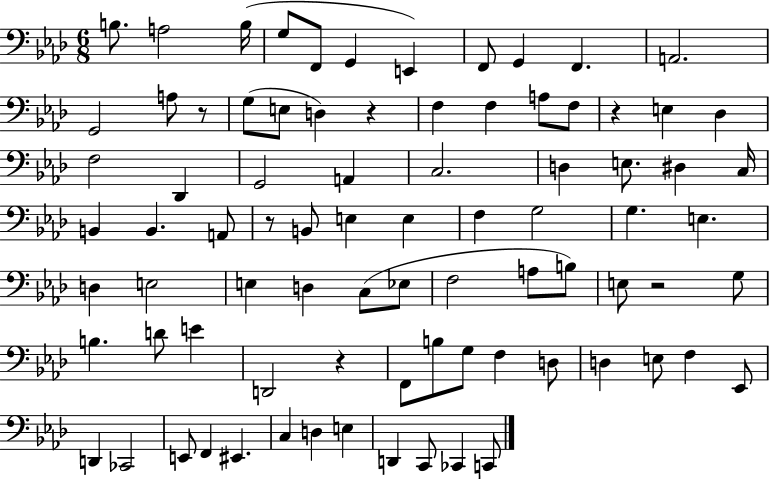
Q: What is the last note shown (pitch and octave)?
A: C2